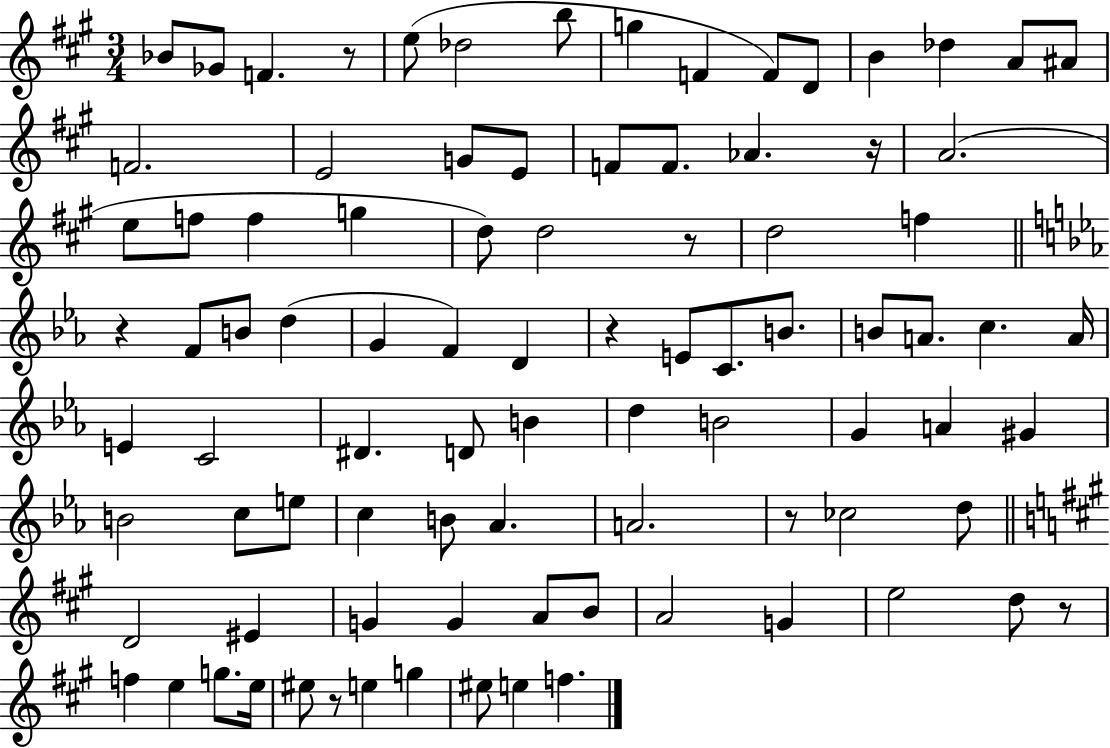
{
  \clef treble
  \numericTimeSignature
  \time 3/4
  \key a \major
  bes'8 ges'8 f'4. r8 | e''8( des''2 b''8 | g''4 f'4 f'8) d'8 | b'4 des''4 a'8 ais'8 | \break f'2. | e'2 g'8 e'8 | f'8 f'8. aes'4. r16 | a'2.( | \break e''8 f''8 f''4 g''4 | d''8) d''2 r8 | d''2 f''4 | \bar "||" \break \key c \minor r4 f'8 b'8 d''4( | g'4 f'4) d'4 | r4 e'8 c'8. b'8. | b'8 a'8. c''4. a'16 | \break e'4 c'2 | dis'4. d'8 b'4 | d''4 b'2 | g'4 a'4 gis'4 | \break b'2 c''8 e''8 | c''4 b'8 aes'4. | a'2. | r8 ces''2 d''8 | \break \bar "||" \break \key a \major d'2 eis'4 | g'4 g'4 a'8 b'8 | a'2 g'4 | e''2 d''8 r8 | \break f''4 e''4 g''8. e''16 | eis''8 r8 e''4 g''4 | eis''8 e''4 f''4. | \bar "|."
}